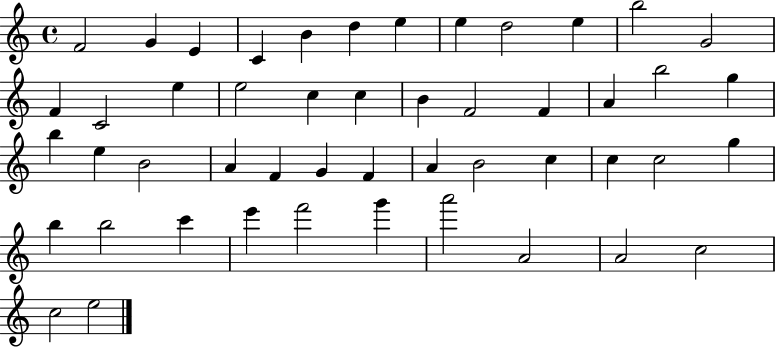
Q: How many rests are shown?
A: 0